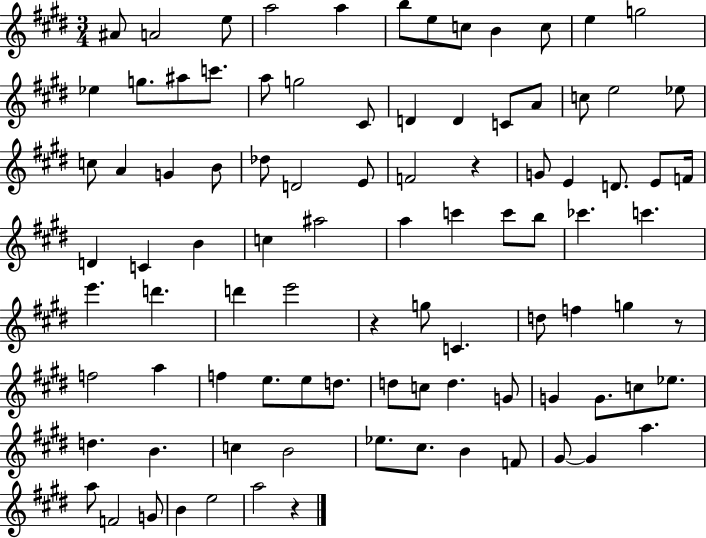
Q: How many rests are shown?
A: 4